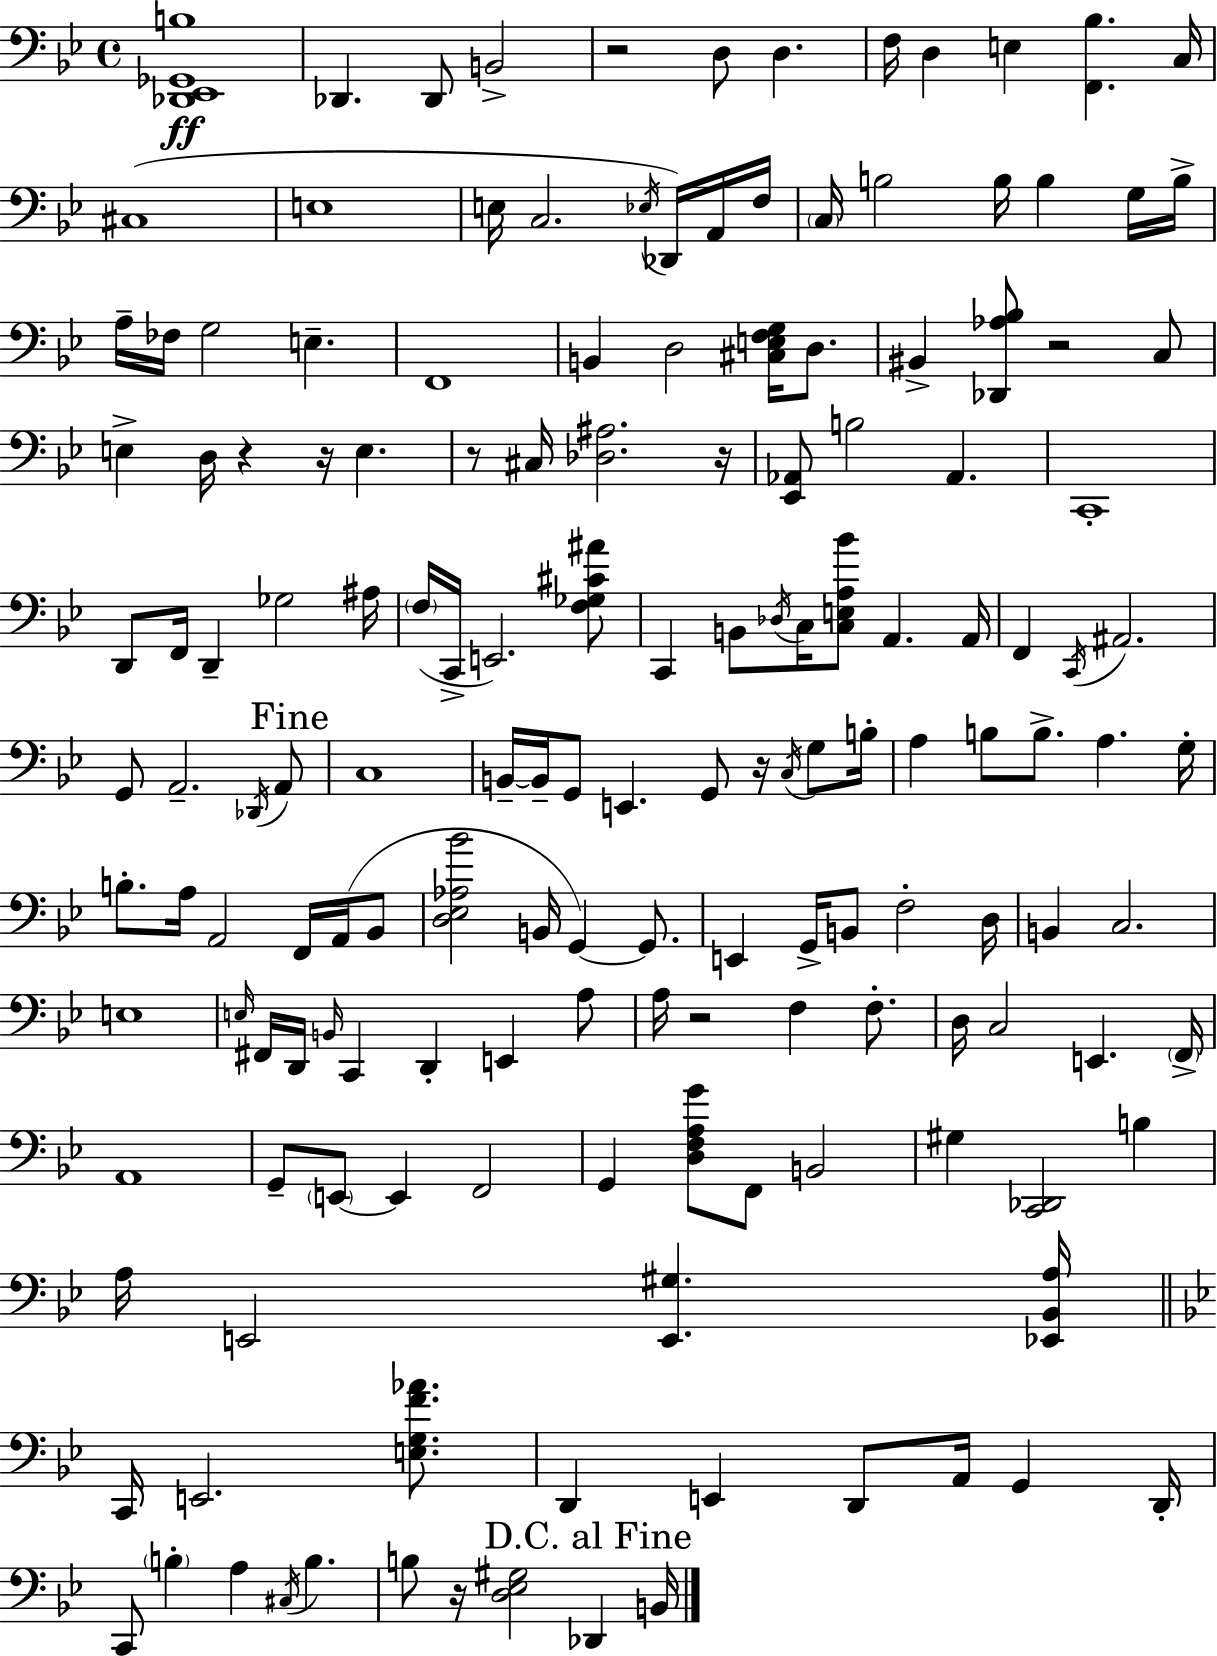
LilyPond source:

{
  \clef bass
  \time 4/4
  \defaultTimeSignature
  \key g \minor
  <des, ees, ges, b>1\ff | des,4. des,8 b,2-> | r2 d8 d4. | f16 d4 e4 <f, bes>4. c16 | \break cis1( | e1 | e16 c2. \acciaccatura { ees16 } des,16) a,16 f16 | \parenthesize c16 b2 b16 b4 g16 b16-> | \break a16-- fes16 g2 e4.-- | f,1 | b,4 d2 <cis e f g>16 d8. | bis,4-> <des, aes bes>8 r2 c8 | \break e4-> d16 r4 r16 e4. | r8 cis16 <des ais>2. r16 | <ees, aes,>8 b2 aes,4. | c,1-. | \break d,8 f,16 d,4-- ges2 ais16 | \parenthesize f16( c,16-> e,2.) <f ges cis' ais'>8 | c,4 b,8 \acciaccatura { des16 } c16 <c e a bes'>8 a,4. a,16 | f,4 \acciaccatura { c,16 } ais,2. | \break g,8 a,2.-- \acciaccatura { des,16 } a,8 | \once \override Score.RehearsalMark.break-visibility = #begin-of-line-invisible \once \override Score.RehearsalMark.self-alignment-X = #RIGHT \mark "Fine" c1 | b,16--~ b,16-- g,8 e,4. g,8 r16 \acciaccatura { c16 } g8 b16-. | a4 b8 b8.-> a4. g16-. | \break b8.-. a16 a,2 f,16 a,16( bes,8 | <d ees aes bes'>2 b,16 g,4~) g,8. | e,4 g,16-> b,8 f2-. d16 | b,4 c2. | \break e1 | \grace { e16 } fis,16 d,16 \grace { b,16 } c,4 d,4-. e,4 a8 | a16 r2 f4 f8.-. | d16 c2 e,4. \parenthesize f,16-> | \break a,1 | g,8-- \parenthesize e,8~ e,4 f,2 | g,4 <d f a g'>8 f,8 b,2 | gis4 <c, des,>2 b4 | \break a16 e,2 <e, gis>4. <ees, bes, a>16 | \bar "||" \break \key g \minor c,16 e,2. <e g f' aes'>8. | d,4 e,4 d,8 a,16 g,4 d,16-. | c,8 \parenthesize b4-. a4 \acciaccatura { cis16 } b4. | b8 r16 <d ees gis>2 des,4 b,16 | \break \once \override Score.RehearsalMark.break-visibility = #begin-of-line-invisible \once \override Score.RehearsalMark.self-alignment-X = #RIGHT \mark "D.C. al Fine" \bar "|."
}